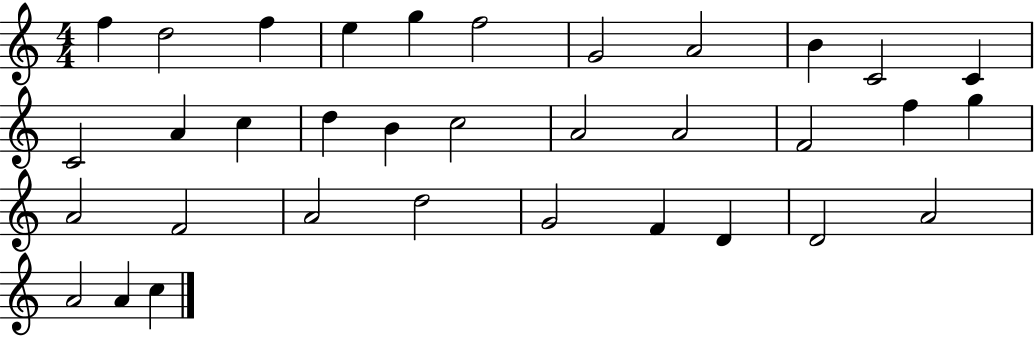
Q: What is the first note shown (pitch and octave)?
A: F5